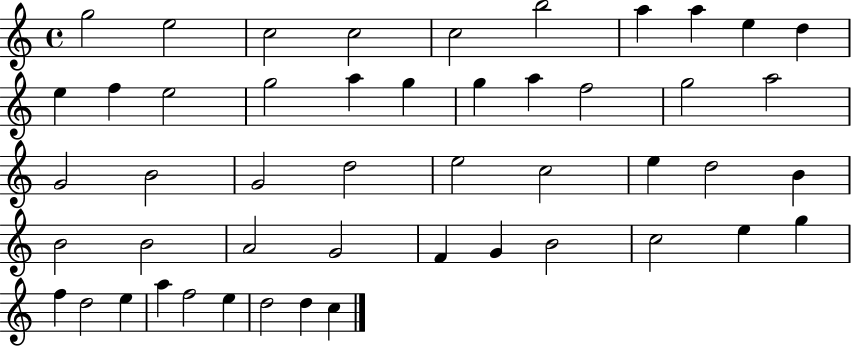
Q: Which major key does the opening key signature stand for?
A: C major